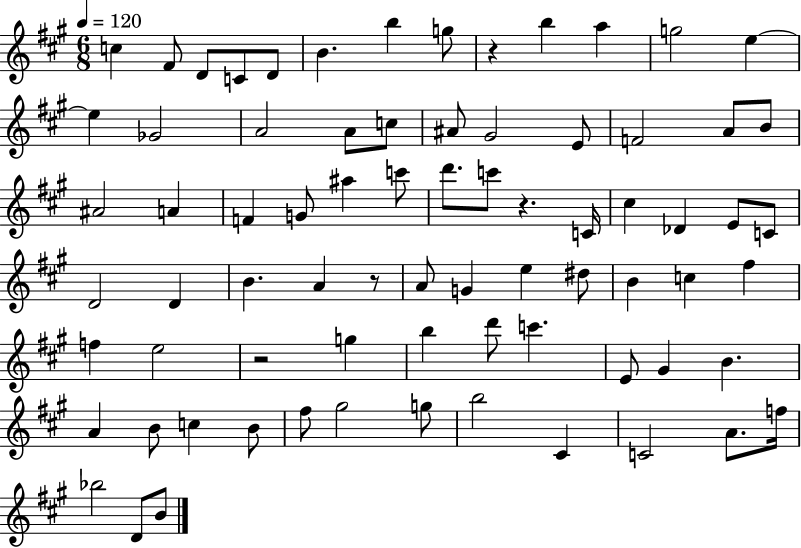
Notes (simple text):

C5/q F#4/e D4/e C4/e D4/e B4/q. B5/q G5/e R/q B5/q A5/q G5/h E5/q E5/q Gb4/h A4/h A4/e C5/e A#4/e G#4/h E4/e F4/h A4/e B4/e A#4/h A4/q F4/q G4/e A#5/q C6/e D6/e. C6/e R/q. C4/s C#5/q Db4/q E4/e C4/e D4/h D4/q B4/q. A4/q R/e A4/e G4/q E5/q D#5/e B4/q C5/q F#5/q F5/q E5/h R/h G5/q B5/q D6/e C6/q. E4/e G#4/q B4/q. A4/q B4/e C5/q B4/e F#5/e G#5/h G5/e B5/h C#4/q C4/h A4/e. F5/s Bb5/h D4/e B4/e